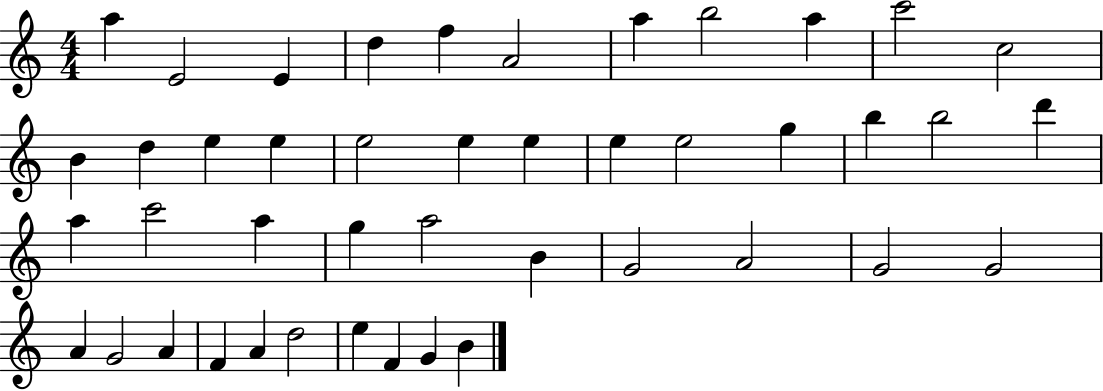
A5/q E4/h E4/q D5/q F5/q A4/h A5/q B5/h A5/q C6/h C5/h B4/q D5/q E5/q E5/q E5/h E5/q E5/q E5/q E5/h G5/q B5/q B5/h D6/q A5/q C6/h A5/q G5/q A5/h B4/q G4/h A4/h G4/h G4/h A4/q G4/h A4/q F4/q A4/q D5/h E5/q F4/q G4/q B4/q